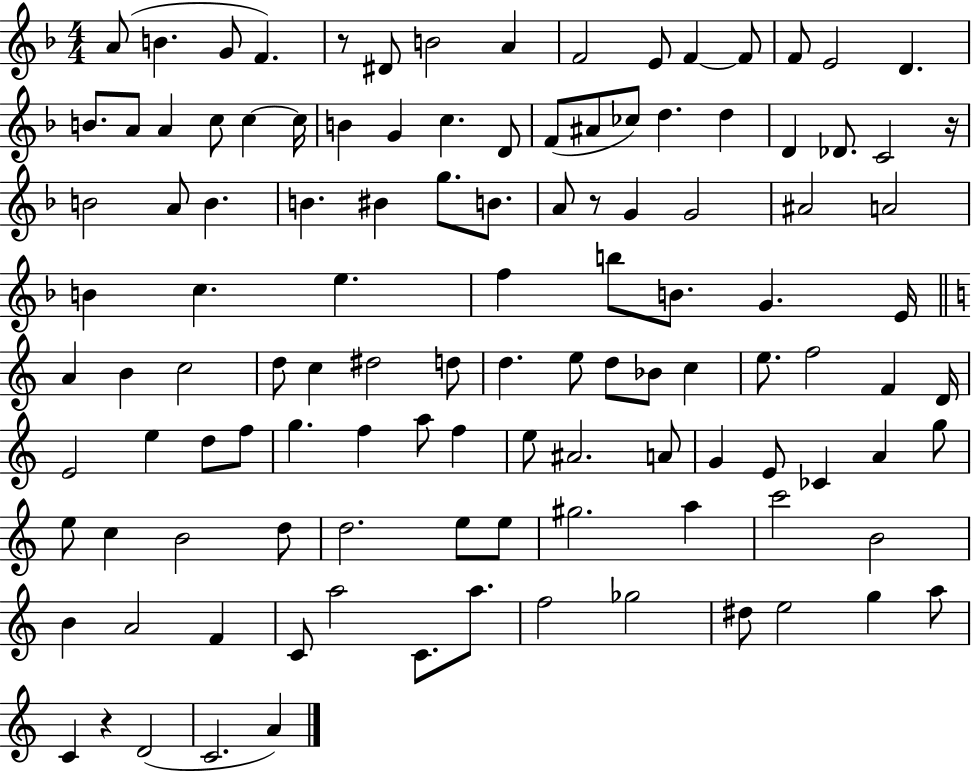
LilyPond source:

{
  \clef treble
  \numericTimeSignature
  \time 4/4
  \key f \major
  a'8( b'4. g'8 f'4.) | r8 dis'8 b'2 a'4 | f'2 e'8 f'4~ f'8 | f'8 e'2 d'4. | \break b'8. a'8 a'4 c''8 c''4~ c''16 | b'4 g'4 c''4. d'8 | f'8( ais'8 ces''8) d''4. d''4 | d'4 des'8. c'2 r16 | \break b'2 a'8 b'4. | b'4. bis'4 g''8. b'8. | a'8 r8 g'4 g'2 | ais'2 a'2 | \break b'4 c''4. e''4. | f''4 b''8 b'8. g'4. e'16 | \bar "||" \break \key c \major a'4 b'4 c''2 | d''8 c''4 dis''2 d''8 | d''4. e''8 d''8 bes'8 c''4 | e''8. f''2 f'4 d'16 | \break e'2 e''4 d''8 f''8 | g''4. f''4 a''8 f''4 | e''8 ais'2. a'8 | g'4 e'8 ces'4 a'4 g''8 | \break e''8 c''4 b'2 d''8 | d''2. e''8 e''8 | gis''2. a''4 | c'''2 b'2 | \break b'4 a'2 f'4 | c'8 a''2 c'8. a''8. | f''2 ges''2 | dis''8 e''2 g''4 a''8 | \break c'4 r4 d'2( | c'2. a'4) | \bar "|."
}